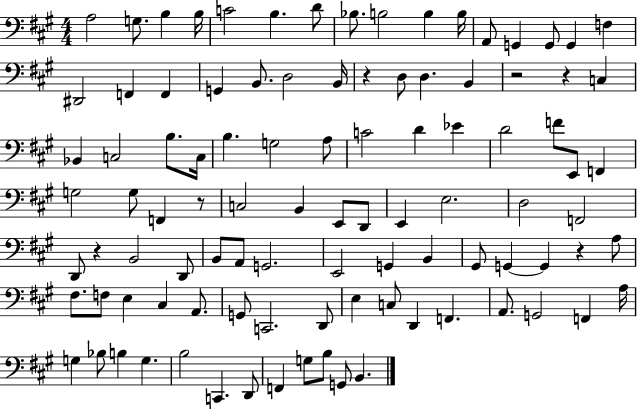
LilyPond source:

{
  \clef bass
  \numericTimeSignature
  \time 4/4
  \key a \major
  a2 g8. b4 b16 | c'2 b4. d'8 | bes8. b2 b4 b16 | a,8 g,4 g,8 g,4 f4 | \break dis,2 f,4 f,4 | g,4 b,8. d2 b,16 | r4 d8 d4. b,4 | r2 r4 c4 | \break bes,4 c2 b8. c16 | b4. g2 a8 | c'2 d'4 ees'4 | d'2 f'8 e,8 f,4 | \break g2 g8 f,4 r8 | c2 b,4 e,8 d,8 | e,4 e2. | d2 f,2 | \break d,8 r4 b,2 d,8 | b,8 a,8 g,2. | e,2 g,4 b,4 | gis,8 g,4~ g,4 r4 a8 | \break fis8. f8 e4 cis4 a,8. | g,8 c,2. d,8 | e4 c8 d,4 f,4. | a,8. g,2 f,4 a16 | \break g4 bes8 b4 g4. | b2 c,4. d,8 | f,4 g8 b8 g,8 b,4. | \bar "|."
}